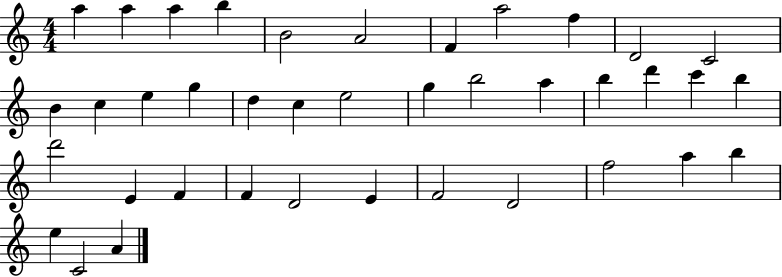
A5/q A5/q A5/q B5/q B4/h A4/h F4/q A5/h F5/q D4/h C4/h B4/q C5/q E5/q G5/q D5/q C5/q E5/h G5/q B5/h A5/q B5/q D6/q C6/q B5/q D6/h E4/q F4/q F4/q D4/h E4/q F4/h D4/h F5/h A5/q B5/q E5/q C4/h A4/q